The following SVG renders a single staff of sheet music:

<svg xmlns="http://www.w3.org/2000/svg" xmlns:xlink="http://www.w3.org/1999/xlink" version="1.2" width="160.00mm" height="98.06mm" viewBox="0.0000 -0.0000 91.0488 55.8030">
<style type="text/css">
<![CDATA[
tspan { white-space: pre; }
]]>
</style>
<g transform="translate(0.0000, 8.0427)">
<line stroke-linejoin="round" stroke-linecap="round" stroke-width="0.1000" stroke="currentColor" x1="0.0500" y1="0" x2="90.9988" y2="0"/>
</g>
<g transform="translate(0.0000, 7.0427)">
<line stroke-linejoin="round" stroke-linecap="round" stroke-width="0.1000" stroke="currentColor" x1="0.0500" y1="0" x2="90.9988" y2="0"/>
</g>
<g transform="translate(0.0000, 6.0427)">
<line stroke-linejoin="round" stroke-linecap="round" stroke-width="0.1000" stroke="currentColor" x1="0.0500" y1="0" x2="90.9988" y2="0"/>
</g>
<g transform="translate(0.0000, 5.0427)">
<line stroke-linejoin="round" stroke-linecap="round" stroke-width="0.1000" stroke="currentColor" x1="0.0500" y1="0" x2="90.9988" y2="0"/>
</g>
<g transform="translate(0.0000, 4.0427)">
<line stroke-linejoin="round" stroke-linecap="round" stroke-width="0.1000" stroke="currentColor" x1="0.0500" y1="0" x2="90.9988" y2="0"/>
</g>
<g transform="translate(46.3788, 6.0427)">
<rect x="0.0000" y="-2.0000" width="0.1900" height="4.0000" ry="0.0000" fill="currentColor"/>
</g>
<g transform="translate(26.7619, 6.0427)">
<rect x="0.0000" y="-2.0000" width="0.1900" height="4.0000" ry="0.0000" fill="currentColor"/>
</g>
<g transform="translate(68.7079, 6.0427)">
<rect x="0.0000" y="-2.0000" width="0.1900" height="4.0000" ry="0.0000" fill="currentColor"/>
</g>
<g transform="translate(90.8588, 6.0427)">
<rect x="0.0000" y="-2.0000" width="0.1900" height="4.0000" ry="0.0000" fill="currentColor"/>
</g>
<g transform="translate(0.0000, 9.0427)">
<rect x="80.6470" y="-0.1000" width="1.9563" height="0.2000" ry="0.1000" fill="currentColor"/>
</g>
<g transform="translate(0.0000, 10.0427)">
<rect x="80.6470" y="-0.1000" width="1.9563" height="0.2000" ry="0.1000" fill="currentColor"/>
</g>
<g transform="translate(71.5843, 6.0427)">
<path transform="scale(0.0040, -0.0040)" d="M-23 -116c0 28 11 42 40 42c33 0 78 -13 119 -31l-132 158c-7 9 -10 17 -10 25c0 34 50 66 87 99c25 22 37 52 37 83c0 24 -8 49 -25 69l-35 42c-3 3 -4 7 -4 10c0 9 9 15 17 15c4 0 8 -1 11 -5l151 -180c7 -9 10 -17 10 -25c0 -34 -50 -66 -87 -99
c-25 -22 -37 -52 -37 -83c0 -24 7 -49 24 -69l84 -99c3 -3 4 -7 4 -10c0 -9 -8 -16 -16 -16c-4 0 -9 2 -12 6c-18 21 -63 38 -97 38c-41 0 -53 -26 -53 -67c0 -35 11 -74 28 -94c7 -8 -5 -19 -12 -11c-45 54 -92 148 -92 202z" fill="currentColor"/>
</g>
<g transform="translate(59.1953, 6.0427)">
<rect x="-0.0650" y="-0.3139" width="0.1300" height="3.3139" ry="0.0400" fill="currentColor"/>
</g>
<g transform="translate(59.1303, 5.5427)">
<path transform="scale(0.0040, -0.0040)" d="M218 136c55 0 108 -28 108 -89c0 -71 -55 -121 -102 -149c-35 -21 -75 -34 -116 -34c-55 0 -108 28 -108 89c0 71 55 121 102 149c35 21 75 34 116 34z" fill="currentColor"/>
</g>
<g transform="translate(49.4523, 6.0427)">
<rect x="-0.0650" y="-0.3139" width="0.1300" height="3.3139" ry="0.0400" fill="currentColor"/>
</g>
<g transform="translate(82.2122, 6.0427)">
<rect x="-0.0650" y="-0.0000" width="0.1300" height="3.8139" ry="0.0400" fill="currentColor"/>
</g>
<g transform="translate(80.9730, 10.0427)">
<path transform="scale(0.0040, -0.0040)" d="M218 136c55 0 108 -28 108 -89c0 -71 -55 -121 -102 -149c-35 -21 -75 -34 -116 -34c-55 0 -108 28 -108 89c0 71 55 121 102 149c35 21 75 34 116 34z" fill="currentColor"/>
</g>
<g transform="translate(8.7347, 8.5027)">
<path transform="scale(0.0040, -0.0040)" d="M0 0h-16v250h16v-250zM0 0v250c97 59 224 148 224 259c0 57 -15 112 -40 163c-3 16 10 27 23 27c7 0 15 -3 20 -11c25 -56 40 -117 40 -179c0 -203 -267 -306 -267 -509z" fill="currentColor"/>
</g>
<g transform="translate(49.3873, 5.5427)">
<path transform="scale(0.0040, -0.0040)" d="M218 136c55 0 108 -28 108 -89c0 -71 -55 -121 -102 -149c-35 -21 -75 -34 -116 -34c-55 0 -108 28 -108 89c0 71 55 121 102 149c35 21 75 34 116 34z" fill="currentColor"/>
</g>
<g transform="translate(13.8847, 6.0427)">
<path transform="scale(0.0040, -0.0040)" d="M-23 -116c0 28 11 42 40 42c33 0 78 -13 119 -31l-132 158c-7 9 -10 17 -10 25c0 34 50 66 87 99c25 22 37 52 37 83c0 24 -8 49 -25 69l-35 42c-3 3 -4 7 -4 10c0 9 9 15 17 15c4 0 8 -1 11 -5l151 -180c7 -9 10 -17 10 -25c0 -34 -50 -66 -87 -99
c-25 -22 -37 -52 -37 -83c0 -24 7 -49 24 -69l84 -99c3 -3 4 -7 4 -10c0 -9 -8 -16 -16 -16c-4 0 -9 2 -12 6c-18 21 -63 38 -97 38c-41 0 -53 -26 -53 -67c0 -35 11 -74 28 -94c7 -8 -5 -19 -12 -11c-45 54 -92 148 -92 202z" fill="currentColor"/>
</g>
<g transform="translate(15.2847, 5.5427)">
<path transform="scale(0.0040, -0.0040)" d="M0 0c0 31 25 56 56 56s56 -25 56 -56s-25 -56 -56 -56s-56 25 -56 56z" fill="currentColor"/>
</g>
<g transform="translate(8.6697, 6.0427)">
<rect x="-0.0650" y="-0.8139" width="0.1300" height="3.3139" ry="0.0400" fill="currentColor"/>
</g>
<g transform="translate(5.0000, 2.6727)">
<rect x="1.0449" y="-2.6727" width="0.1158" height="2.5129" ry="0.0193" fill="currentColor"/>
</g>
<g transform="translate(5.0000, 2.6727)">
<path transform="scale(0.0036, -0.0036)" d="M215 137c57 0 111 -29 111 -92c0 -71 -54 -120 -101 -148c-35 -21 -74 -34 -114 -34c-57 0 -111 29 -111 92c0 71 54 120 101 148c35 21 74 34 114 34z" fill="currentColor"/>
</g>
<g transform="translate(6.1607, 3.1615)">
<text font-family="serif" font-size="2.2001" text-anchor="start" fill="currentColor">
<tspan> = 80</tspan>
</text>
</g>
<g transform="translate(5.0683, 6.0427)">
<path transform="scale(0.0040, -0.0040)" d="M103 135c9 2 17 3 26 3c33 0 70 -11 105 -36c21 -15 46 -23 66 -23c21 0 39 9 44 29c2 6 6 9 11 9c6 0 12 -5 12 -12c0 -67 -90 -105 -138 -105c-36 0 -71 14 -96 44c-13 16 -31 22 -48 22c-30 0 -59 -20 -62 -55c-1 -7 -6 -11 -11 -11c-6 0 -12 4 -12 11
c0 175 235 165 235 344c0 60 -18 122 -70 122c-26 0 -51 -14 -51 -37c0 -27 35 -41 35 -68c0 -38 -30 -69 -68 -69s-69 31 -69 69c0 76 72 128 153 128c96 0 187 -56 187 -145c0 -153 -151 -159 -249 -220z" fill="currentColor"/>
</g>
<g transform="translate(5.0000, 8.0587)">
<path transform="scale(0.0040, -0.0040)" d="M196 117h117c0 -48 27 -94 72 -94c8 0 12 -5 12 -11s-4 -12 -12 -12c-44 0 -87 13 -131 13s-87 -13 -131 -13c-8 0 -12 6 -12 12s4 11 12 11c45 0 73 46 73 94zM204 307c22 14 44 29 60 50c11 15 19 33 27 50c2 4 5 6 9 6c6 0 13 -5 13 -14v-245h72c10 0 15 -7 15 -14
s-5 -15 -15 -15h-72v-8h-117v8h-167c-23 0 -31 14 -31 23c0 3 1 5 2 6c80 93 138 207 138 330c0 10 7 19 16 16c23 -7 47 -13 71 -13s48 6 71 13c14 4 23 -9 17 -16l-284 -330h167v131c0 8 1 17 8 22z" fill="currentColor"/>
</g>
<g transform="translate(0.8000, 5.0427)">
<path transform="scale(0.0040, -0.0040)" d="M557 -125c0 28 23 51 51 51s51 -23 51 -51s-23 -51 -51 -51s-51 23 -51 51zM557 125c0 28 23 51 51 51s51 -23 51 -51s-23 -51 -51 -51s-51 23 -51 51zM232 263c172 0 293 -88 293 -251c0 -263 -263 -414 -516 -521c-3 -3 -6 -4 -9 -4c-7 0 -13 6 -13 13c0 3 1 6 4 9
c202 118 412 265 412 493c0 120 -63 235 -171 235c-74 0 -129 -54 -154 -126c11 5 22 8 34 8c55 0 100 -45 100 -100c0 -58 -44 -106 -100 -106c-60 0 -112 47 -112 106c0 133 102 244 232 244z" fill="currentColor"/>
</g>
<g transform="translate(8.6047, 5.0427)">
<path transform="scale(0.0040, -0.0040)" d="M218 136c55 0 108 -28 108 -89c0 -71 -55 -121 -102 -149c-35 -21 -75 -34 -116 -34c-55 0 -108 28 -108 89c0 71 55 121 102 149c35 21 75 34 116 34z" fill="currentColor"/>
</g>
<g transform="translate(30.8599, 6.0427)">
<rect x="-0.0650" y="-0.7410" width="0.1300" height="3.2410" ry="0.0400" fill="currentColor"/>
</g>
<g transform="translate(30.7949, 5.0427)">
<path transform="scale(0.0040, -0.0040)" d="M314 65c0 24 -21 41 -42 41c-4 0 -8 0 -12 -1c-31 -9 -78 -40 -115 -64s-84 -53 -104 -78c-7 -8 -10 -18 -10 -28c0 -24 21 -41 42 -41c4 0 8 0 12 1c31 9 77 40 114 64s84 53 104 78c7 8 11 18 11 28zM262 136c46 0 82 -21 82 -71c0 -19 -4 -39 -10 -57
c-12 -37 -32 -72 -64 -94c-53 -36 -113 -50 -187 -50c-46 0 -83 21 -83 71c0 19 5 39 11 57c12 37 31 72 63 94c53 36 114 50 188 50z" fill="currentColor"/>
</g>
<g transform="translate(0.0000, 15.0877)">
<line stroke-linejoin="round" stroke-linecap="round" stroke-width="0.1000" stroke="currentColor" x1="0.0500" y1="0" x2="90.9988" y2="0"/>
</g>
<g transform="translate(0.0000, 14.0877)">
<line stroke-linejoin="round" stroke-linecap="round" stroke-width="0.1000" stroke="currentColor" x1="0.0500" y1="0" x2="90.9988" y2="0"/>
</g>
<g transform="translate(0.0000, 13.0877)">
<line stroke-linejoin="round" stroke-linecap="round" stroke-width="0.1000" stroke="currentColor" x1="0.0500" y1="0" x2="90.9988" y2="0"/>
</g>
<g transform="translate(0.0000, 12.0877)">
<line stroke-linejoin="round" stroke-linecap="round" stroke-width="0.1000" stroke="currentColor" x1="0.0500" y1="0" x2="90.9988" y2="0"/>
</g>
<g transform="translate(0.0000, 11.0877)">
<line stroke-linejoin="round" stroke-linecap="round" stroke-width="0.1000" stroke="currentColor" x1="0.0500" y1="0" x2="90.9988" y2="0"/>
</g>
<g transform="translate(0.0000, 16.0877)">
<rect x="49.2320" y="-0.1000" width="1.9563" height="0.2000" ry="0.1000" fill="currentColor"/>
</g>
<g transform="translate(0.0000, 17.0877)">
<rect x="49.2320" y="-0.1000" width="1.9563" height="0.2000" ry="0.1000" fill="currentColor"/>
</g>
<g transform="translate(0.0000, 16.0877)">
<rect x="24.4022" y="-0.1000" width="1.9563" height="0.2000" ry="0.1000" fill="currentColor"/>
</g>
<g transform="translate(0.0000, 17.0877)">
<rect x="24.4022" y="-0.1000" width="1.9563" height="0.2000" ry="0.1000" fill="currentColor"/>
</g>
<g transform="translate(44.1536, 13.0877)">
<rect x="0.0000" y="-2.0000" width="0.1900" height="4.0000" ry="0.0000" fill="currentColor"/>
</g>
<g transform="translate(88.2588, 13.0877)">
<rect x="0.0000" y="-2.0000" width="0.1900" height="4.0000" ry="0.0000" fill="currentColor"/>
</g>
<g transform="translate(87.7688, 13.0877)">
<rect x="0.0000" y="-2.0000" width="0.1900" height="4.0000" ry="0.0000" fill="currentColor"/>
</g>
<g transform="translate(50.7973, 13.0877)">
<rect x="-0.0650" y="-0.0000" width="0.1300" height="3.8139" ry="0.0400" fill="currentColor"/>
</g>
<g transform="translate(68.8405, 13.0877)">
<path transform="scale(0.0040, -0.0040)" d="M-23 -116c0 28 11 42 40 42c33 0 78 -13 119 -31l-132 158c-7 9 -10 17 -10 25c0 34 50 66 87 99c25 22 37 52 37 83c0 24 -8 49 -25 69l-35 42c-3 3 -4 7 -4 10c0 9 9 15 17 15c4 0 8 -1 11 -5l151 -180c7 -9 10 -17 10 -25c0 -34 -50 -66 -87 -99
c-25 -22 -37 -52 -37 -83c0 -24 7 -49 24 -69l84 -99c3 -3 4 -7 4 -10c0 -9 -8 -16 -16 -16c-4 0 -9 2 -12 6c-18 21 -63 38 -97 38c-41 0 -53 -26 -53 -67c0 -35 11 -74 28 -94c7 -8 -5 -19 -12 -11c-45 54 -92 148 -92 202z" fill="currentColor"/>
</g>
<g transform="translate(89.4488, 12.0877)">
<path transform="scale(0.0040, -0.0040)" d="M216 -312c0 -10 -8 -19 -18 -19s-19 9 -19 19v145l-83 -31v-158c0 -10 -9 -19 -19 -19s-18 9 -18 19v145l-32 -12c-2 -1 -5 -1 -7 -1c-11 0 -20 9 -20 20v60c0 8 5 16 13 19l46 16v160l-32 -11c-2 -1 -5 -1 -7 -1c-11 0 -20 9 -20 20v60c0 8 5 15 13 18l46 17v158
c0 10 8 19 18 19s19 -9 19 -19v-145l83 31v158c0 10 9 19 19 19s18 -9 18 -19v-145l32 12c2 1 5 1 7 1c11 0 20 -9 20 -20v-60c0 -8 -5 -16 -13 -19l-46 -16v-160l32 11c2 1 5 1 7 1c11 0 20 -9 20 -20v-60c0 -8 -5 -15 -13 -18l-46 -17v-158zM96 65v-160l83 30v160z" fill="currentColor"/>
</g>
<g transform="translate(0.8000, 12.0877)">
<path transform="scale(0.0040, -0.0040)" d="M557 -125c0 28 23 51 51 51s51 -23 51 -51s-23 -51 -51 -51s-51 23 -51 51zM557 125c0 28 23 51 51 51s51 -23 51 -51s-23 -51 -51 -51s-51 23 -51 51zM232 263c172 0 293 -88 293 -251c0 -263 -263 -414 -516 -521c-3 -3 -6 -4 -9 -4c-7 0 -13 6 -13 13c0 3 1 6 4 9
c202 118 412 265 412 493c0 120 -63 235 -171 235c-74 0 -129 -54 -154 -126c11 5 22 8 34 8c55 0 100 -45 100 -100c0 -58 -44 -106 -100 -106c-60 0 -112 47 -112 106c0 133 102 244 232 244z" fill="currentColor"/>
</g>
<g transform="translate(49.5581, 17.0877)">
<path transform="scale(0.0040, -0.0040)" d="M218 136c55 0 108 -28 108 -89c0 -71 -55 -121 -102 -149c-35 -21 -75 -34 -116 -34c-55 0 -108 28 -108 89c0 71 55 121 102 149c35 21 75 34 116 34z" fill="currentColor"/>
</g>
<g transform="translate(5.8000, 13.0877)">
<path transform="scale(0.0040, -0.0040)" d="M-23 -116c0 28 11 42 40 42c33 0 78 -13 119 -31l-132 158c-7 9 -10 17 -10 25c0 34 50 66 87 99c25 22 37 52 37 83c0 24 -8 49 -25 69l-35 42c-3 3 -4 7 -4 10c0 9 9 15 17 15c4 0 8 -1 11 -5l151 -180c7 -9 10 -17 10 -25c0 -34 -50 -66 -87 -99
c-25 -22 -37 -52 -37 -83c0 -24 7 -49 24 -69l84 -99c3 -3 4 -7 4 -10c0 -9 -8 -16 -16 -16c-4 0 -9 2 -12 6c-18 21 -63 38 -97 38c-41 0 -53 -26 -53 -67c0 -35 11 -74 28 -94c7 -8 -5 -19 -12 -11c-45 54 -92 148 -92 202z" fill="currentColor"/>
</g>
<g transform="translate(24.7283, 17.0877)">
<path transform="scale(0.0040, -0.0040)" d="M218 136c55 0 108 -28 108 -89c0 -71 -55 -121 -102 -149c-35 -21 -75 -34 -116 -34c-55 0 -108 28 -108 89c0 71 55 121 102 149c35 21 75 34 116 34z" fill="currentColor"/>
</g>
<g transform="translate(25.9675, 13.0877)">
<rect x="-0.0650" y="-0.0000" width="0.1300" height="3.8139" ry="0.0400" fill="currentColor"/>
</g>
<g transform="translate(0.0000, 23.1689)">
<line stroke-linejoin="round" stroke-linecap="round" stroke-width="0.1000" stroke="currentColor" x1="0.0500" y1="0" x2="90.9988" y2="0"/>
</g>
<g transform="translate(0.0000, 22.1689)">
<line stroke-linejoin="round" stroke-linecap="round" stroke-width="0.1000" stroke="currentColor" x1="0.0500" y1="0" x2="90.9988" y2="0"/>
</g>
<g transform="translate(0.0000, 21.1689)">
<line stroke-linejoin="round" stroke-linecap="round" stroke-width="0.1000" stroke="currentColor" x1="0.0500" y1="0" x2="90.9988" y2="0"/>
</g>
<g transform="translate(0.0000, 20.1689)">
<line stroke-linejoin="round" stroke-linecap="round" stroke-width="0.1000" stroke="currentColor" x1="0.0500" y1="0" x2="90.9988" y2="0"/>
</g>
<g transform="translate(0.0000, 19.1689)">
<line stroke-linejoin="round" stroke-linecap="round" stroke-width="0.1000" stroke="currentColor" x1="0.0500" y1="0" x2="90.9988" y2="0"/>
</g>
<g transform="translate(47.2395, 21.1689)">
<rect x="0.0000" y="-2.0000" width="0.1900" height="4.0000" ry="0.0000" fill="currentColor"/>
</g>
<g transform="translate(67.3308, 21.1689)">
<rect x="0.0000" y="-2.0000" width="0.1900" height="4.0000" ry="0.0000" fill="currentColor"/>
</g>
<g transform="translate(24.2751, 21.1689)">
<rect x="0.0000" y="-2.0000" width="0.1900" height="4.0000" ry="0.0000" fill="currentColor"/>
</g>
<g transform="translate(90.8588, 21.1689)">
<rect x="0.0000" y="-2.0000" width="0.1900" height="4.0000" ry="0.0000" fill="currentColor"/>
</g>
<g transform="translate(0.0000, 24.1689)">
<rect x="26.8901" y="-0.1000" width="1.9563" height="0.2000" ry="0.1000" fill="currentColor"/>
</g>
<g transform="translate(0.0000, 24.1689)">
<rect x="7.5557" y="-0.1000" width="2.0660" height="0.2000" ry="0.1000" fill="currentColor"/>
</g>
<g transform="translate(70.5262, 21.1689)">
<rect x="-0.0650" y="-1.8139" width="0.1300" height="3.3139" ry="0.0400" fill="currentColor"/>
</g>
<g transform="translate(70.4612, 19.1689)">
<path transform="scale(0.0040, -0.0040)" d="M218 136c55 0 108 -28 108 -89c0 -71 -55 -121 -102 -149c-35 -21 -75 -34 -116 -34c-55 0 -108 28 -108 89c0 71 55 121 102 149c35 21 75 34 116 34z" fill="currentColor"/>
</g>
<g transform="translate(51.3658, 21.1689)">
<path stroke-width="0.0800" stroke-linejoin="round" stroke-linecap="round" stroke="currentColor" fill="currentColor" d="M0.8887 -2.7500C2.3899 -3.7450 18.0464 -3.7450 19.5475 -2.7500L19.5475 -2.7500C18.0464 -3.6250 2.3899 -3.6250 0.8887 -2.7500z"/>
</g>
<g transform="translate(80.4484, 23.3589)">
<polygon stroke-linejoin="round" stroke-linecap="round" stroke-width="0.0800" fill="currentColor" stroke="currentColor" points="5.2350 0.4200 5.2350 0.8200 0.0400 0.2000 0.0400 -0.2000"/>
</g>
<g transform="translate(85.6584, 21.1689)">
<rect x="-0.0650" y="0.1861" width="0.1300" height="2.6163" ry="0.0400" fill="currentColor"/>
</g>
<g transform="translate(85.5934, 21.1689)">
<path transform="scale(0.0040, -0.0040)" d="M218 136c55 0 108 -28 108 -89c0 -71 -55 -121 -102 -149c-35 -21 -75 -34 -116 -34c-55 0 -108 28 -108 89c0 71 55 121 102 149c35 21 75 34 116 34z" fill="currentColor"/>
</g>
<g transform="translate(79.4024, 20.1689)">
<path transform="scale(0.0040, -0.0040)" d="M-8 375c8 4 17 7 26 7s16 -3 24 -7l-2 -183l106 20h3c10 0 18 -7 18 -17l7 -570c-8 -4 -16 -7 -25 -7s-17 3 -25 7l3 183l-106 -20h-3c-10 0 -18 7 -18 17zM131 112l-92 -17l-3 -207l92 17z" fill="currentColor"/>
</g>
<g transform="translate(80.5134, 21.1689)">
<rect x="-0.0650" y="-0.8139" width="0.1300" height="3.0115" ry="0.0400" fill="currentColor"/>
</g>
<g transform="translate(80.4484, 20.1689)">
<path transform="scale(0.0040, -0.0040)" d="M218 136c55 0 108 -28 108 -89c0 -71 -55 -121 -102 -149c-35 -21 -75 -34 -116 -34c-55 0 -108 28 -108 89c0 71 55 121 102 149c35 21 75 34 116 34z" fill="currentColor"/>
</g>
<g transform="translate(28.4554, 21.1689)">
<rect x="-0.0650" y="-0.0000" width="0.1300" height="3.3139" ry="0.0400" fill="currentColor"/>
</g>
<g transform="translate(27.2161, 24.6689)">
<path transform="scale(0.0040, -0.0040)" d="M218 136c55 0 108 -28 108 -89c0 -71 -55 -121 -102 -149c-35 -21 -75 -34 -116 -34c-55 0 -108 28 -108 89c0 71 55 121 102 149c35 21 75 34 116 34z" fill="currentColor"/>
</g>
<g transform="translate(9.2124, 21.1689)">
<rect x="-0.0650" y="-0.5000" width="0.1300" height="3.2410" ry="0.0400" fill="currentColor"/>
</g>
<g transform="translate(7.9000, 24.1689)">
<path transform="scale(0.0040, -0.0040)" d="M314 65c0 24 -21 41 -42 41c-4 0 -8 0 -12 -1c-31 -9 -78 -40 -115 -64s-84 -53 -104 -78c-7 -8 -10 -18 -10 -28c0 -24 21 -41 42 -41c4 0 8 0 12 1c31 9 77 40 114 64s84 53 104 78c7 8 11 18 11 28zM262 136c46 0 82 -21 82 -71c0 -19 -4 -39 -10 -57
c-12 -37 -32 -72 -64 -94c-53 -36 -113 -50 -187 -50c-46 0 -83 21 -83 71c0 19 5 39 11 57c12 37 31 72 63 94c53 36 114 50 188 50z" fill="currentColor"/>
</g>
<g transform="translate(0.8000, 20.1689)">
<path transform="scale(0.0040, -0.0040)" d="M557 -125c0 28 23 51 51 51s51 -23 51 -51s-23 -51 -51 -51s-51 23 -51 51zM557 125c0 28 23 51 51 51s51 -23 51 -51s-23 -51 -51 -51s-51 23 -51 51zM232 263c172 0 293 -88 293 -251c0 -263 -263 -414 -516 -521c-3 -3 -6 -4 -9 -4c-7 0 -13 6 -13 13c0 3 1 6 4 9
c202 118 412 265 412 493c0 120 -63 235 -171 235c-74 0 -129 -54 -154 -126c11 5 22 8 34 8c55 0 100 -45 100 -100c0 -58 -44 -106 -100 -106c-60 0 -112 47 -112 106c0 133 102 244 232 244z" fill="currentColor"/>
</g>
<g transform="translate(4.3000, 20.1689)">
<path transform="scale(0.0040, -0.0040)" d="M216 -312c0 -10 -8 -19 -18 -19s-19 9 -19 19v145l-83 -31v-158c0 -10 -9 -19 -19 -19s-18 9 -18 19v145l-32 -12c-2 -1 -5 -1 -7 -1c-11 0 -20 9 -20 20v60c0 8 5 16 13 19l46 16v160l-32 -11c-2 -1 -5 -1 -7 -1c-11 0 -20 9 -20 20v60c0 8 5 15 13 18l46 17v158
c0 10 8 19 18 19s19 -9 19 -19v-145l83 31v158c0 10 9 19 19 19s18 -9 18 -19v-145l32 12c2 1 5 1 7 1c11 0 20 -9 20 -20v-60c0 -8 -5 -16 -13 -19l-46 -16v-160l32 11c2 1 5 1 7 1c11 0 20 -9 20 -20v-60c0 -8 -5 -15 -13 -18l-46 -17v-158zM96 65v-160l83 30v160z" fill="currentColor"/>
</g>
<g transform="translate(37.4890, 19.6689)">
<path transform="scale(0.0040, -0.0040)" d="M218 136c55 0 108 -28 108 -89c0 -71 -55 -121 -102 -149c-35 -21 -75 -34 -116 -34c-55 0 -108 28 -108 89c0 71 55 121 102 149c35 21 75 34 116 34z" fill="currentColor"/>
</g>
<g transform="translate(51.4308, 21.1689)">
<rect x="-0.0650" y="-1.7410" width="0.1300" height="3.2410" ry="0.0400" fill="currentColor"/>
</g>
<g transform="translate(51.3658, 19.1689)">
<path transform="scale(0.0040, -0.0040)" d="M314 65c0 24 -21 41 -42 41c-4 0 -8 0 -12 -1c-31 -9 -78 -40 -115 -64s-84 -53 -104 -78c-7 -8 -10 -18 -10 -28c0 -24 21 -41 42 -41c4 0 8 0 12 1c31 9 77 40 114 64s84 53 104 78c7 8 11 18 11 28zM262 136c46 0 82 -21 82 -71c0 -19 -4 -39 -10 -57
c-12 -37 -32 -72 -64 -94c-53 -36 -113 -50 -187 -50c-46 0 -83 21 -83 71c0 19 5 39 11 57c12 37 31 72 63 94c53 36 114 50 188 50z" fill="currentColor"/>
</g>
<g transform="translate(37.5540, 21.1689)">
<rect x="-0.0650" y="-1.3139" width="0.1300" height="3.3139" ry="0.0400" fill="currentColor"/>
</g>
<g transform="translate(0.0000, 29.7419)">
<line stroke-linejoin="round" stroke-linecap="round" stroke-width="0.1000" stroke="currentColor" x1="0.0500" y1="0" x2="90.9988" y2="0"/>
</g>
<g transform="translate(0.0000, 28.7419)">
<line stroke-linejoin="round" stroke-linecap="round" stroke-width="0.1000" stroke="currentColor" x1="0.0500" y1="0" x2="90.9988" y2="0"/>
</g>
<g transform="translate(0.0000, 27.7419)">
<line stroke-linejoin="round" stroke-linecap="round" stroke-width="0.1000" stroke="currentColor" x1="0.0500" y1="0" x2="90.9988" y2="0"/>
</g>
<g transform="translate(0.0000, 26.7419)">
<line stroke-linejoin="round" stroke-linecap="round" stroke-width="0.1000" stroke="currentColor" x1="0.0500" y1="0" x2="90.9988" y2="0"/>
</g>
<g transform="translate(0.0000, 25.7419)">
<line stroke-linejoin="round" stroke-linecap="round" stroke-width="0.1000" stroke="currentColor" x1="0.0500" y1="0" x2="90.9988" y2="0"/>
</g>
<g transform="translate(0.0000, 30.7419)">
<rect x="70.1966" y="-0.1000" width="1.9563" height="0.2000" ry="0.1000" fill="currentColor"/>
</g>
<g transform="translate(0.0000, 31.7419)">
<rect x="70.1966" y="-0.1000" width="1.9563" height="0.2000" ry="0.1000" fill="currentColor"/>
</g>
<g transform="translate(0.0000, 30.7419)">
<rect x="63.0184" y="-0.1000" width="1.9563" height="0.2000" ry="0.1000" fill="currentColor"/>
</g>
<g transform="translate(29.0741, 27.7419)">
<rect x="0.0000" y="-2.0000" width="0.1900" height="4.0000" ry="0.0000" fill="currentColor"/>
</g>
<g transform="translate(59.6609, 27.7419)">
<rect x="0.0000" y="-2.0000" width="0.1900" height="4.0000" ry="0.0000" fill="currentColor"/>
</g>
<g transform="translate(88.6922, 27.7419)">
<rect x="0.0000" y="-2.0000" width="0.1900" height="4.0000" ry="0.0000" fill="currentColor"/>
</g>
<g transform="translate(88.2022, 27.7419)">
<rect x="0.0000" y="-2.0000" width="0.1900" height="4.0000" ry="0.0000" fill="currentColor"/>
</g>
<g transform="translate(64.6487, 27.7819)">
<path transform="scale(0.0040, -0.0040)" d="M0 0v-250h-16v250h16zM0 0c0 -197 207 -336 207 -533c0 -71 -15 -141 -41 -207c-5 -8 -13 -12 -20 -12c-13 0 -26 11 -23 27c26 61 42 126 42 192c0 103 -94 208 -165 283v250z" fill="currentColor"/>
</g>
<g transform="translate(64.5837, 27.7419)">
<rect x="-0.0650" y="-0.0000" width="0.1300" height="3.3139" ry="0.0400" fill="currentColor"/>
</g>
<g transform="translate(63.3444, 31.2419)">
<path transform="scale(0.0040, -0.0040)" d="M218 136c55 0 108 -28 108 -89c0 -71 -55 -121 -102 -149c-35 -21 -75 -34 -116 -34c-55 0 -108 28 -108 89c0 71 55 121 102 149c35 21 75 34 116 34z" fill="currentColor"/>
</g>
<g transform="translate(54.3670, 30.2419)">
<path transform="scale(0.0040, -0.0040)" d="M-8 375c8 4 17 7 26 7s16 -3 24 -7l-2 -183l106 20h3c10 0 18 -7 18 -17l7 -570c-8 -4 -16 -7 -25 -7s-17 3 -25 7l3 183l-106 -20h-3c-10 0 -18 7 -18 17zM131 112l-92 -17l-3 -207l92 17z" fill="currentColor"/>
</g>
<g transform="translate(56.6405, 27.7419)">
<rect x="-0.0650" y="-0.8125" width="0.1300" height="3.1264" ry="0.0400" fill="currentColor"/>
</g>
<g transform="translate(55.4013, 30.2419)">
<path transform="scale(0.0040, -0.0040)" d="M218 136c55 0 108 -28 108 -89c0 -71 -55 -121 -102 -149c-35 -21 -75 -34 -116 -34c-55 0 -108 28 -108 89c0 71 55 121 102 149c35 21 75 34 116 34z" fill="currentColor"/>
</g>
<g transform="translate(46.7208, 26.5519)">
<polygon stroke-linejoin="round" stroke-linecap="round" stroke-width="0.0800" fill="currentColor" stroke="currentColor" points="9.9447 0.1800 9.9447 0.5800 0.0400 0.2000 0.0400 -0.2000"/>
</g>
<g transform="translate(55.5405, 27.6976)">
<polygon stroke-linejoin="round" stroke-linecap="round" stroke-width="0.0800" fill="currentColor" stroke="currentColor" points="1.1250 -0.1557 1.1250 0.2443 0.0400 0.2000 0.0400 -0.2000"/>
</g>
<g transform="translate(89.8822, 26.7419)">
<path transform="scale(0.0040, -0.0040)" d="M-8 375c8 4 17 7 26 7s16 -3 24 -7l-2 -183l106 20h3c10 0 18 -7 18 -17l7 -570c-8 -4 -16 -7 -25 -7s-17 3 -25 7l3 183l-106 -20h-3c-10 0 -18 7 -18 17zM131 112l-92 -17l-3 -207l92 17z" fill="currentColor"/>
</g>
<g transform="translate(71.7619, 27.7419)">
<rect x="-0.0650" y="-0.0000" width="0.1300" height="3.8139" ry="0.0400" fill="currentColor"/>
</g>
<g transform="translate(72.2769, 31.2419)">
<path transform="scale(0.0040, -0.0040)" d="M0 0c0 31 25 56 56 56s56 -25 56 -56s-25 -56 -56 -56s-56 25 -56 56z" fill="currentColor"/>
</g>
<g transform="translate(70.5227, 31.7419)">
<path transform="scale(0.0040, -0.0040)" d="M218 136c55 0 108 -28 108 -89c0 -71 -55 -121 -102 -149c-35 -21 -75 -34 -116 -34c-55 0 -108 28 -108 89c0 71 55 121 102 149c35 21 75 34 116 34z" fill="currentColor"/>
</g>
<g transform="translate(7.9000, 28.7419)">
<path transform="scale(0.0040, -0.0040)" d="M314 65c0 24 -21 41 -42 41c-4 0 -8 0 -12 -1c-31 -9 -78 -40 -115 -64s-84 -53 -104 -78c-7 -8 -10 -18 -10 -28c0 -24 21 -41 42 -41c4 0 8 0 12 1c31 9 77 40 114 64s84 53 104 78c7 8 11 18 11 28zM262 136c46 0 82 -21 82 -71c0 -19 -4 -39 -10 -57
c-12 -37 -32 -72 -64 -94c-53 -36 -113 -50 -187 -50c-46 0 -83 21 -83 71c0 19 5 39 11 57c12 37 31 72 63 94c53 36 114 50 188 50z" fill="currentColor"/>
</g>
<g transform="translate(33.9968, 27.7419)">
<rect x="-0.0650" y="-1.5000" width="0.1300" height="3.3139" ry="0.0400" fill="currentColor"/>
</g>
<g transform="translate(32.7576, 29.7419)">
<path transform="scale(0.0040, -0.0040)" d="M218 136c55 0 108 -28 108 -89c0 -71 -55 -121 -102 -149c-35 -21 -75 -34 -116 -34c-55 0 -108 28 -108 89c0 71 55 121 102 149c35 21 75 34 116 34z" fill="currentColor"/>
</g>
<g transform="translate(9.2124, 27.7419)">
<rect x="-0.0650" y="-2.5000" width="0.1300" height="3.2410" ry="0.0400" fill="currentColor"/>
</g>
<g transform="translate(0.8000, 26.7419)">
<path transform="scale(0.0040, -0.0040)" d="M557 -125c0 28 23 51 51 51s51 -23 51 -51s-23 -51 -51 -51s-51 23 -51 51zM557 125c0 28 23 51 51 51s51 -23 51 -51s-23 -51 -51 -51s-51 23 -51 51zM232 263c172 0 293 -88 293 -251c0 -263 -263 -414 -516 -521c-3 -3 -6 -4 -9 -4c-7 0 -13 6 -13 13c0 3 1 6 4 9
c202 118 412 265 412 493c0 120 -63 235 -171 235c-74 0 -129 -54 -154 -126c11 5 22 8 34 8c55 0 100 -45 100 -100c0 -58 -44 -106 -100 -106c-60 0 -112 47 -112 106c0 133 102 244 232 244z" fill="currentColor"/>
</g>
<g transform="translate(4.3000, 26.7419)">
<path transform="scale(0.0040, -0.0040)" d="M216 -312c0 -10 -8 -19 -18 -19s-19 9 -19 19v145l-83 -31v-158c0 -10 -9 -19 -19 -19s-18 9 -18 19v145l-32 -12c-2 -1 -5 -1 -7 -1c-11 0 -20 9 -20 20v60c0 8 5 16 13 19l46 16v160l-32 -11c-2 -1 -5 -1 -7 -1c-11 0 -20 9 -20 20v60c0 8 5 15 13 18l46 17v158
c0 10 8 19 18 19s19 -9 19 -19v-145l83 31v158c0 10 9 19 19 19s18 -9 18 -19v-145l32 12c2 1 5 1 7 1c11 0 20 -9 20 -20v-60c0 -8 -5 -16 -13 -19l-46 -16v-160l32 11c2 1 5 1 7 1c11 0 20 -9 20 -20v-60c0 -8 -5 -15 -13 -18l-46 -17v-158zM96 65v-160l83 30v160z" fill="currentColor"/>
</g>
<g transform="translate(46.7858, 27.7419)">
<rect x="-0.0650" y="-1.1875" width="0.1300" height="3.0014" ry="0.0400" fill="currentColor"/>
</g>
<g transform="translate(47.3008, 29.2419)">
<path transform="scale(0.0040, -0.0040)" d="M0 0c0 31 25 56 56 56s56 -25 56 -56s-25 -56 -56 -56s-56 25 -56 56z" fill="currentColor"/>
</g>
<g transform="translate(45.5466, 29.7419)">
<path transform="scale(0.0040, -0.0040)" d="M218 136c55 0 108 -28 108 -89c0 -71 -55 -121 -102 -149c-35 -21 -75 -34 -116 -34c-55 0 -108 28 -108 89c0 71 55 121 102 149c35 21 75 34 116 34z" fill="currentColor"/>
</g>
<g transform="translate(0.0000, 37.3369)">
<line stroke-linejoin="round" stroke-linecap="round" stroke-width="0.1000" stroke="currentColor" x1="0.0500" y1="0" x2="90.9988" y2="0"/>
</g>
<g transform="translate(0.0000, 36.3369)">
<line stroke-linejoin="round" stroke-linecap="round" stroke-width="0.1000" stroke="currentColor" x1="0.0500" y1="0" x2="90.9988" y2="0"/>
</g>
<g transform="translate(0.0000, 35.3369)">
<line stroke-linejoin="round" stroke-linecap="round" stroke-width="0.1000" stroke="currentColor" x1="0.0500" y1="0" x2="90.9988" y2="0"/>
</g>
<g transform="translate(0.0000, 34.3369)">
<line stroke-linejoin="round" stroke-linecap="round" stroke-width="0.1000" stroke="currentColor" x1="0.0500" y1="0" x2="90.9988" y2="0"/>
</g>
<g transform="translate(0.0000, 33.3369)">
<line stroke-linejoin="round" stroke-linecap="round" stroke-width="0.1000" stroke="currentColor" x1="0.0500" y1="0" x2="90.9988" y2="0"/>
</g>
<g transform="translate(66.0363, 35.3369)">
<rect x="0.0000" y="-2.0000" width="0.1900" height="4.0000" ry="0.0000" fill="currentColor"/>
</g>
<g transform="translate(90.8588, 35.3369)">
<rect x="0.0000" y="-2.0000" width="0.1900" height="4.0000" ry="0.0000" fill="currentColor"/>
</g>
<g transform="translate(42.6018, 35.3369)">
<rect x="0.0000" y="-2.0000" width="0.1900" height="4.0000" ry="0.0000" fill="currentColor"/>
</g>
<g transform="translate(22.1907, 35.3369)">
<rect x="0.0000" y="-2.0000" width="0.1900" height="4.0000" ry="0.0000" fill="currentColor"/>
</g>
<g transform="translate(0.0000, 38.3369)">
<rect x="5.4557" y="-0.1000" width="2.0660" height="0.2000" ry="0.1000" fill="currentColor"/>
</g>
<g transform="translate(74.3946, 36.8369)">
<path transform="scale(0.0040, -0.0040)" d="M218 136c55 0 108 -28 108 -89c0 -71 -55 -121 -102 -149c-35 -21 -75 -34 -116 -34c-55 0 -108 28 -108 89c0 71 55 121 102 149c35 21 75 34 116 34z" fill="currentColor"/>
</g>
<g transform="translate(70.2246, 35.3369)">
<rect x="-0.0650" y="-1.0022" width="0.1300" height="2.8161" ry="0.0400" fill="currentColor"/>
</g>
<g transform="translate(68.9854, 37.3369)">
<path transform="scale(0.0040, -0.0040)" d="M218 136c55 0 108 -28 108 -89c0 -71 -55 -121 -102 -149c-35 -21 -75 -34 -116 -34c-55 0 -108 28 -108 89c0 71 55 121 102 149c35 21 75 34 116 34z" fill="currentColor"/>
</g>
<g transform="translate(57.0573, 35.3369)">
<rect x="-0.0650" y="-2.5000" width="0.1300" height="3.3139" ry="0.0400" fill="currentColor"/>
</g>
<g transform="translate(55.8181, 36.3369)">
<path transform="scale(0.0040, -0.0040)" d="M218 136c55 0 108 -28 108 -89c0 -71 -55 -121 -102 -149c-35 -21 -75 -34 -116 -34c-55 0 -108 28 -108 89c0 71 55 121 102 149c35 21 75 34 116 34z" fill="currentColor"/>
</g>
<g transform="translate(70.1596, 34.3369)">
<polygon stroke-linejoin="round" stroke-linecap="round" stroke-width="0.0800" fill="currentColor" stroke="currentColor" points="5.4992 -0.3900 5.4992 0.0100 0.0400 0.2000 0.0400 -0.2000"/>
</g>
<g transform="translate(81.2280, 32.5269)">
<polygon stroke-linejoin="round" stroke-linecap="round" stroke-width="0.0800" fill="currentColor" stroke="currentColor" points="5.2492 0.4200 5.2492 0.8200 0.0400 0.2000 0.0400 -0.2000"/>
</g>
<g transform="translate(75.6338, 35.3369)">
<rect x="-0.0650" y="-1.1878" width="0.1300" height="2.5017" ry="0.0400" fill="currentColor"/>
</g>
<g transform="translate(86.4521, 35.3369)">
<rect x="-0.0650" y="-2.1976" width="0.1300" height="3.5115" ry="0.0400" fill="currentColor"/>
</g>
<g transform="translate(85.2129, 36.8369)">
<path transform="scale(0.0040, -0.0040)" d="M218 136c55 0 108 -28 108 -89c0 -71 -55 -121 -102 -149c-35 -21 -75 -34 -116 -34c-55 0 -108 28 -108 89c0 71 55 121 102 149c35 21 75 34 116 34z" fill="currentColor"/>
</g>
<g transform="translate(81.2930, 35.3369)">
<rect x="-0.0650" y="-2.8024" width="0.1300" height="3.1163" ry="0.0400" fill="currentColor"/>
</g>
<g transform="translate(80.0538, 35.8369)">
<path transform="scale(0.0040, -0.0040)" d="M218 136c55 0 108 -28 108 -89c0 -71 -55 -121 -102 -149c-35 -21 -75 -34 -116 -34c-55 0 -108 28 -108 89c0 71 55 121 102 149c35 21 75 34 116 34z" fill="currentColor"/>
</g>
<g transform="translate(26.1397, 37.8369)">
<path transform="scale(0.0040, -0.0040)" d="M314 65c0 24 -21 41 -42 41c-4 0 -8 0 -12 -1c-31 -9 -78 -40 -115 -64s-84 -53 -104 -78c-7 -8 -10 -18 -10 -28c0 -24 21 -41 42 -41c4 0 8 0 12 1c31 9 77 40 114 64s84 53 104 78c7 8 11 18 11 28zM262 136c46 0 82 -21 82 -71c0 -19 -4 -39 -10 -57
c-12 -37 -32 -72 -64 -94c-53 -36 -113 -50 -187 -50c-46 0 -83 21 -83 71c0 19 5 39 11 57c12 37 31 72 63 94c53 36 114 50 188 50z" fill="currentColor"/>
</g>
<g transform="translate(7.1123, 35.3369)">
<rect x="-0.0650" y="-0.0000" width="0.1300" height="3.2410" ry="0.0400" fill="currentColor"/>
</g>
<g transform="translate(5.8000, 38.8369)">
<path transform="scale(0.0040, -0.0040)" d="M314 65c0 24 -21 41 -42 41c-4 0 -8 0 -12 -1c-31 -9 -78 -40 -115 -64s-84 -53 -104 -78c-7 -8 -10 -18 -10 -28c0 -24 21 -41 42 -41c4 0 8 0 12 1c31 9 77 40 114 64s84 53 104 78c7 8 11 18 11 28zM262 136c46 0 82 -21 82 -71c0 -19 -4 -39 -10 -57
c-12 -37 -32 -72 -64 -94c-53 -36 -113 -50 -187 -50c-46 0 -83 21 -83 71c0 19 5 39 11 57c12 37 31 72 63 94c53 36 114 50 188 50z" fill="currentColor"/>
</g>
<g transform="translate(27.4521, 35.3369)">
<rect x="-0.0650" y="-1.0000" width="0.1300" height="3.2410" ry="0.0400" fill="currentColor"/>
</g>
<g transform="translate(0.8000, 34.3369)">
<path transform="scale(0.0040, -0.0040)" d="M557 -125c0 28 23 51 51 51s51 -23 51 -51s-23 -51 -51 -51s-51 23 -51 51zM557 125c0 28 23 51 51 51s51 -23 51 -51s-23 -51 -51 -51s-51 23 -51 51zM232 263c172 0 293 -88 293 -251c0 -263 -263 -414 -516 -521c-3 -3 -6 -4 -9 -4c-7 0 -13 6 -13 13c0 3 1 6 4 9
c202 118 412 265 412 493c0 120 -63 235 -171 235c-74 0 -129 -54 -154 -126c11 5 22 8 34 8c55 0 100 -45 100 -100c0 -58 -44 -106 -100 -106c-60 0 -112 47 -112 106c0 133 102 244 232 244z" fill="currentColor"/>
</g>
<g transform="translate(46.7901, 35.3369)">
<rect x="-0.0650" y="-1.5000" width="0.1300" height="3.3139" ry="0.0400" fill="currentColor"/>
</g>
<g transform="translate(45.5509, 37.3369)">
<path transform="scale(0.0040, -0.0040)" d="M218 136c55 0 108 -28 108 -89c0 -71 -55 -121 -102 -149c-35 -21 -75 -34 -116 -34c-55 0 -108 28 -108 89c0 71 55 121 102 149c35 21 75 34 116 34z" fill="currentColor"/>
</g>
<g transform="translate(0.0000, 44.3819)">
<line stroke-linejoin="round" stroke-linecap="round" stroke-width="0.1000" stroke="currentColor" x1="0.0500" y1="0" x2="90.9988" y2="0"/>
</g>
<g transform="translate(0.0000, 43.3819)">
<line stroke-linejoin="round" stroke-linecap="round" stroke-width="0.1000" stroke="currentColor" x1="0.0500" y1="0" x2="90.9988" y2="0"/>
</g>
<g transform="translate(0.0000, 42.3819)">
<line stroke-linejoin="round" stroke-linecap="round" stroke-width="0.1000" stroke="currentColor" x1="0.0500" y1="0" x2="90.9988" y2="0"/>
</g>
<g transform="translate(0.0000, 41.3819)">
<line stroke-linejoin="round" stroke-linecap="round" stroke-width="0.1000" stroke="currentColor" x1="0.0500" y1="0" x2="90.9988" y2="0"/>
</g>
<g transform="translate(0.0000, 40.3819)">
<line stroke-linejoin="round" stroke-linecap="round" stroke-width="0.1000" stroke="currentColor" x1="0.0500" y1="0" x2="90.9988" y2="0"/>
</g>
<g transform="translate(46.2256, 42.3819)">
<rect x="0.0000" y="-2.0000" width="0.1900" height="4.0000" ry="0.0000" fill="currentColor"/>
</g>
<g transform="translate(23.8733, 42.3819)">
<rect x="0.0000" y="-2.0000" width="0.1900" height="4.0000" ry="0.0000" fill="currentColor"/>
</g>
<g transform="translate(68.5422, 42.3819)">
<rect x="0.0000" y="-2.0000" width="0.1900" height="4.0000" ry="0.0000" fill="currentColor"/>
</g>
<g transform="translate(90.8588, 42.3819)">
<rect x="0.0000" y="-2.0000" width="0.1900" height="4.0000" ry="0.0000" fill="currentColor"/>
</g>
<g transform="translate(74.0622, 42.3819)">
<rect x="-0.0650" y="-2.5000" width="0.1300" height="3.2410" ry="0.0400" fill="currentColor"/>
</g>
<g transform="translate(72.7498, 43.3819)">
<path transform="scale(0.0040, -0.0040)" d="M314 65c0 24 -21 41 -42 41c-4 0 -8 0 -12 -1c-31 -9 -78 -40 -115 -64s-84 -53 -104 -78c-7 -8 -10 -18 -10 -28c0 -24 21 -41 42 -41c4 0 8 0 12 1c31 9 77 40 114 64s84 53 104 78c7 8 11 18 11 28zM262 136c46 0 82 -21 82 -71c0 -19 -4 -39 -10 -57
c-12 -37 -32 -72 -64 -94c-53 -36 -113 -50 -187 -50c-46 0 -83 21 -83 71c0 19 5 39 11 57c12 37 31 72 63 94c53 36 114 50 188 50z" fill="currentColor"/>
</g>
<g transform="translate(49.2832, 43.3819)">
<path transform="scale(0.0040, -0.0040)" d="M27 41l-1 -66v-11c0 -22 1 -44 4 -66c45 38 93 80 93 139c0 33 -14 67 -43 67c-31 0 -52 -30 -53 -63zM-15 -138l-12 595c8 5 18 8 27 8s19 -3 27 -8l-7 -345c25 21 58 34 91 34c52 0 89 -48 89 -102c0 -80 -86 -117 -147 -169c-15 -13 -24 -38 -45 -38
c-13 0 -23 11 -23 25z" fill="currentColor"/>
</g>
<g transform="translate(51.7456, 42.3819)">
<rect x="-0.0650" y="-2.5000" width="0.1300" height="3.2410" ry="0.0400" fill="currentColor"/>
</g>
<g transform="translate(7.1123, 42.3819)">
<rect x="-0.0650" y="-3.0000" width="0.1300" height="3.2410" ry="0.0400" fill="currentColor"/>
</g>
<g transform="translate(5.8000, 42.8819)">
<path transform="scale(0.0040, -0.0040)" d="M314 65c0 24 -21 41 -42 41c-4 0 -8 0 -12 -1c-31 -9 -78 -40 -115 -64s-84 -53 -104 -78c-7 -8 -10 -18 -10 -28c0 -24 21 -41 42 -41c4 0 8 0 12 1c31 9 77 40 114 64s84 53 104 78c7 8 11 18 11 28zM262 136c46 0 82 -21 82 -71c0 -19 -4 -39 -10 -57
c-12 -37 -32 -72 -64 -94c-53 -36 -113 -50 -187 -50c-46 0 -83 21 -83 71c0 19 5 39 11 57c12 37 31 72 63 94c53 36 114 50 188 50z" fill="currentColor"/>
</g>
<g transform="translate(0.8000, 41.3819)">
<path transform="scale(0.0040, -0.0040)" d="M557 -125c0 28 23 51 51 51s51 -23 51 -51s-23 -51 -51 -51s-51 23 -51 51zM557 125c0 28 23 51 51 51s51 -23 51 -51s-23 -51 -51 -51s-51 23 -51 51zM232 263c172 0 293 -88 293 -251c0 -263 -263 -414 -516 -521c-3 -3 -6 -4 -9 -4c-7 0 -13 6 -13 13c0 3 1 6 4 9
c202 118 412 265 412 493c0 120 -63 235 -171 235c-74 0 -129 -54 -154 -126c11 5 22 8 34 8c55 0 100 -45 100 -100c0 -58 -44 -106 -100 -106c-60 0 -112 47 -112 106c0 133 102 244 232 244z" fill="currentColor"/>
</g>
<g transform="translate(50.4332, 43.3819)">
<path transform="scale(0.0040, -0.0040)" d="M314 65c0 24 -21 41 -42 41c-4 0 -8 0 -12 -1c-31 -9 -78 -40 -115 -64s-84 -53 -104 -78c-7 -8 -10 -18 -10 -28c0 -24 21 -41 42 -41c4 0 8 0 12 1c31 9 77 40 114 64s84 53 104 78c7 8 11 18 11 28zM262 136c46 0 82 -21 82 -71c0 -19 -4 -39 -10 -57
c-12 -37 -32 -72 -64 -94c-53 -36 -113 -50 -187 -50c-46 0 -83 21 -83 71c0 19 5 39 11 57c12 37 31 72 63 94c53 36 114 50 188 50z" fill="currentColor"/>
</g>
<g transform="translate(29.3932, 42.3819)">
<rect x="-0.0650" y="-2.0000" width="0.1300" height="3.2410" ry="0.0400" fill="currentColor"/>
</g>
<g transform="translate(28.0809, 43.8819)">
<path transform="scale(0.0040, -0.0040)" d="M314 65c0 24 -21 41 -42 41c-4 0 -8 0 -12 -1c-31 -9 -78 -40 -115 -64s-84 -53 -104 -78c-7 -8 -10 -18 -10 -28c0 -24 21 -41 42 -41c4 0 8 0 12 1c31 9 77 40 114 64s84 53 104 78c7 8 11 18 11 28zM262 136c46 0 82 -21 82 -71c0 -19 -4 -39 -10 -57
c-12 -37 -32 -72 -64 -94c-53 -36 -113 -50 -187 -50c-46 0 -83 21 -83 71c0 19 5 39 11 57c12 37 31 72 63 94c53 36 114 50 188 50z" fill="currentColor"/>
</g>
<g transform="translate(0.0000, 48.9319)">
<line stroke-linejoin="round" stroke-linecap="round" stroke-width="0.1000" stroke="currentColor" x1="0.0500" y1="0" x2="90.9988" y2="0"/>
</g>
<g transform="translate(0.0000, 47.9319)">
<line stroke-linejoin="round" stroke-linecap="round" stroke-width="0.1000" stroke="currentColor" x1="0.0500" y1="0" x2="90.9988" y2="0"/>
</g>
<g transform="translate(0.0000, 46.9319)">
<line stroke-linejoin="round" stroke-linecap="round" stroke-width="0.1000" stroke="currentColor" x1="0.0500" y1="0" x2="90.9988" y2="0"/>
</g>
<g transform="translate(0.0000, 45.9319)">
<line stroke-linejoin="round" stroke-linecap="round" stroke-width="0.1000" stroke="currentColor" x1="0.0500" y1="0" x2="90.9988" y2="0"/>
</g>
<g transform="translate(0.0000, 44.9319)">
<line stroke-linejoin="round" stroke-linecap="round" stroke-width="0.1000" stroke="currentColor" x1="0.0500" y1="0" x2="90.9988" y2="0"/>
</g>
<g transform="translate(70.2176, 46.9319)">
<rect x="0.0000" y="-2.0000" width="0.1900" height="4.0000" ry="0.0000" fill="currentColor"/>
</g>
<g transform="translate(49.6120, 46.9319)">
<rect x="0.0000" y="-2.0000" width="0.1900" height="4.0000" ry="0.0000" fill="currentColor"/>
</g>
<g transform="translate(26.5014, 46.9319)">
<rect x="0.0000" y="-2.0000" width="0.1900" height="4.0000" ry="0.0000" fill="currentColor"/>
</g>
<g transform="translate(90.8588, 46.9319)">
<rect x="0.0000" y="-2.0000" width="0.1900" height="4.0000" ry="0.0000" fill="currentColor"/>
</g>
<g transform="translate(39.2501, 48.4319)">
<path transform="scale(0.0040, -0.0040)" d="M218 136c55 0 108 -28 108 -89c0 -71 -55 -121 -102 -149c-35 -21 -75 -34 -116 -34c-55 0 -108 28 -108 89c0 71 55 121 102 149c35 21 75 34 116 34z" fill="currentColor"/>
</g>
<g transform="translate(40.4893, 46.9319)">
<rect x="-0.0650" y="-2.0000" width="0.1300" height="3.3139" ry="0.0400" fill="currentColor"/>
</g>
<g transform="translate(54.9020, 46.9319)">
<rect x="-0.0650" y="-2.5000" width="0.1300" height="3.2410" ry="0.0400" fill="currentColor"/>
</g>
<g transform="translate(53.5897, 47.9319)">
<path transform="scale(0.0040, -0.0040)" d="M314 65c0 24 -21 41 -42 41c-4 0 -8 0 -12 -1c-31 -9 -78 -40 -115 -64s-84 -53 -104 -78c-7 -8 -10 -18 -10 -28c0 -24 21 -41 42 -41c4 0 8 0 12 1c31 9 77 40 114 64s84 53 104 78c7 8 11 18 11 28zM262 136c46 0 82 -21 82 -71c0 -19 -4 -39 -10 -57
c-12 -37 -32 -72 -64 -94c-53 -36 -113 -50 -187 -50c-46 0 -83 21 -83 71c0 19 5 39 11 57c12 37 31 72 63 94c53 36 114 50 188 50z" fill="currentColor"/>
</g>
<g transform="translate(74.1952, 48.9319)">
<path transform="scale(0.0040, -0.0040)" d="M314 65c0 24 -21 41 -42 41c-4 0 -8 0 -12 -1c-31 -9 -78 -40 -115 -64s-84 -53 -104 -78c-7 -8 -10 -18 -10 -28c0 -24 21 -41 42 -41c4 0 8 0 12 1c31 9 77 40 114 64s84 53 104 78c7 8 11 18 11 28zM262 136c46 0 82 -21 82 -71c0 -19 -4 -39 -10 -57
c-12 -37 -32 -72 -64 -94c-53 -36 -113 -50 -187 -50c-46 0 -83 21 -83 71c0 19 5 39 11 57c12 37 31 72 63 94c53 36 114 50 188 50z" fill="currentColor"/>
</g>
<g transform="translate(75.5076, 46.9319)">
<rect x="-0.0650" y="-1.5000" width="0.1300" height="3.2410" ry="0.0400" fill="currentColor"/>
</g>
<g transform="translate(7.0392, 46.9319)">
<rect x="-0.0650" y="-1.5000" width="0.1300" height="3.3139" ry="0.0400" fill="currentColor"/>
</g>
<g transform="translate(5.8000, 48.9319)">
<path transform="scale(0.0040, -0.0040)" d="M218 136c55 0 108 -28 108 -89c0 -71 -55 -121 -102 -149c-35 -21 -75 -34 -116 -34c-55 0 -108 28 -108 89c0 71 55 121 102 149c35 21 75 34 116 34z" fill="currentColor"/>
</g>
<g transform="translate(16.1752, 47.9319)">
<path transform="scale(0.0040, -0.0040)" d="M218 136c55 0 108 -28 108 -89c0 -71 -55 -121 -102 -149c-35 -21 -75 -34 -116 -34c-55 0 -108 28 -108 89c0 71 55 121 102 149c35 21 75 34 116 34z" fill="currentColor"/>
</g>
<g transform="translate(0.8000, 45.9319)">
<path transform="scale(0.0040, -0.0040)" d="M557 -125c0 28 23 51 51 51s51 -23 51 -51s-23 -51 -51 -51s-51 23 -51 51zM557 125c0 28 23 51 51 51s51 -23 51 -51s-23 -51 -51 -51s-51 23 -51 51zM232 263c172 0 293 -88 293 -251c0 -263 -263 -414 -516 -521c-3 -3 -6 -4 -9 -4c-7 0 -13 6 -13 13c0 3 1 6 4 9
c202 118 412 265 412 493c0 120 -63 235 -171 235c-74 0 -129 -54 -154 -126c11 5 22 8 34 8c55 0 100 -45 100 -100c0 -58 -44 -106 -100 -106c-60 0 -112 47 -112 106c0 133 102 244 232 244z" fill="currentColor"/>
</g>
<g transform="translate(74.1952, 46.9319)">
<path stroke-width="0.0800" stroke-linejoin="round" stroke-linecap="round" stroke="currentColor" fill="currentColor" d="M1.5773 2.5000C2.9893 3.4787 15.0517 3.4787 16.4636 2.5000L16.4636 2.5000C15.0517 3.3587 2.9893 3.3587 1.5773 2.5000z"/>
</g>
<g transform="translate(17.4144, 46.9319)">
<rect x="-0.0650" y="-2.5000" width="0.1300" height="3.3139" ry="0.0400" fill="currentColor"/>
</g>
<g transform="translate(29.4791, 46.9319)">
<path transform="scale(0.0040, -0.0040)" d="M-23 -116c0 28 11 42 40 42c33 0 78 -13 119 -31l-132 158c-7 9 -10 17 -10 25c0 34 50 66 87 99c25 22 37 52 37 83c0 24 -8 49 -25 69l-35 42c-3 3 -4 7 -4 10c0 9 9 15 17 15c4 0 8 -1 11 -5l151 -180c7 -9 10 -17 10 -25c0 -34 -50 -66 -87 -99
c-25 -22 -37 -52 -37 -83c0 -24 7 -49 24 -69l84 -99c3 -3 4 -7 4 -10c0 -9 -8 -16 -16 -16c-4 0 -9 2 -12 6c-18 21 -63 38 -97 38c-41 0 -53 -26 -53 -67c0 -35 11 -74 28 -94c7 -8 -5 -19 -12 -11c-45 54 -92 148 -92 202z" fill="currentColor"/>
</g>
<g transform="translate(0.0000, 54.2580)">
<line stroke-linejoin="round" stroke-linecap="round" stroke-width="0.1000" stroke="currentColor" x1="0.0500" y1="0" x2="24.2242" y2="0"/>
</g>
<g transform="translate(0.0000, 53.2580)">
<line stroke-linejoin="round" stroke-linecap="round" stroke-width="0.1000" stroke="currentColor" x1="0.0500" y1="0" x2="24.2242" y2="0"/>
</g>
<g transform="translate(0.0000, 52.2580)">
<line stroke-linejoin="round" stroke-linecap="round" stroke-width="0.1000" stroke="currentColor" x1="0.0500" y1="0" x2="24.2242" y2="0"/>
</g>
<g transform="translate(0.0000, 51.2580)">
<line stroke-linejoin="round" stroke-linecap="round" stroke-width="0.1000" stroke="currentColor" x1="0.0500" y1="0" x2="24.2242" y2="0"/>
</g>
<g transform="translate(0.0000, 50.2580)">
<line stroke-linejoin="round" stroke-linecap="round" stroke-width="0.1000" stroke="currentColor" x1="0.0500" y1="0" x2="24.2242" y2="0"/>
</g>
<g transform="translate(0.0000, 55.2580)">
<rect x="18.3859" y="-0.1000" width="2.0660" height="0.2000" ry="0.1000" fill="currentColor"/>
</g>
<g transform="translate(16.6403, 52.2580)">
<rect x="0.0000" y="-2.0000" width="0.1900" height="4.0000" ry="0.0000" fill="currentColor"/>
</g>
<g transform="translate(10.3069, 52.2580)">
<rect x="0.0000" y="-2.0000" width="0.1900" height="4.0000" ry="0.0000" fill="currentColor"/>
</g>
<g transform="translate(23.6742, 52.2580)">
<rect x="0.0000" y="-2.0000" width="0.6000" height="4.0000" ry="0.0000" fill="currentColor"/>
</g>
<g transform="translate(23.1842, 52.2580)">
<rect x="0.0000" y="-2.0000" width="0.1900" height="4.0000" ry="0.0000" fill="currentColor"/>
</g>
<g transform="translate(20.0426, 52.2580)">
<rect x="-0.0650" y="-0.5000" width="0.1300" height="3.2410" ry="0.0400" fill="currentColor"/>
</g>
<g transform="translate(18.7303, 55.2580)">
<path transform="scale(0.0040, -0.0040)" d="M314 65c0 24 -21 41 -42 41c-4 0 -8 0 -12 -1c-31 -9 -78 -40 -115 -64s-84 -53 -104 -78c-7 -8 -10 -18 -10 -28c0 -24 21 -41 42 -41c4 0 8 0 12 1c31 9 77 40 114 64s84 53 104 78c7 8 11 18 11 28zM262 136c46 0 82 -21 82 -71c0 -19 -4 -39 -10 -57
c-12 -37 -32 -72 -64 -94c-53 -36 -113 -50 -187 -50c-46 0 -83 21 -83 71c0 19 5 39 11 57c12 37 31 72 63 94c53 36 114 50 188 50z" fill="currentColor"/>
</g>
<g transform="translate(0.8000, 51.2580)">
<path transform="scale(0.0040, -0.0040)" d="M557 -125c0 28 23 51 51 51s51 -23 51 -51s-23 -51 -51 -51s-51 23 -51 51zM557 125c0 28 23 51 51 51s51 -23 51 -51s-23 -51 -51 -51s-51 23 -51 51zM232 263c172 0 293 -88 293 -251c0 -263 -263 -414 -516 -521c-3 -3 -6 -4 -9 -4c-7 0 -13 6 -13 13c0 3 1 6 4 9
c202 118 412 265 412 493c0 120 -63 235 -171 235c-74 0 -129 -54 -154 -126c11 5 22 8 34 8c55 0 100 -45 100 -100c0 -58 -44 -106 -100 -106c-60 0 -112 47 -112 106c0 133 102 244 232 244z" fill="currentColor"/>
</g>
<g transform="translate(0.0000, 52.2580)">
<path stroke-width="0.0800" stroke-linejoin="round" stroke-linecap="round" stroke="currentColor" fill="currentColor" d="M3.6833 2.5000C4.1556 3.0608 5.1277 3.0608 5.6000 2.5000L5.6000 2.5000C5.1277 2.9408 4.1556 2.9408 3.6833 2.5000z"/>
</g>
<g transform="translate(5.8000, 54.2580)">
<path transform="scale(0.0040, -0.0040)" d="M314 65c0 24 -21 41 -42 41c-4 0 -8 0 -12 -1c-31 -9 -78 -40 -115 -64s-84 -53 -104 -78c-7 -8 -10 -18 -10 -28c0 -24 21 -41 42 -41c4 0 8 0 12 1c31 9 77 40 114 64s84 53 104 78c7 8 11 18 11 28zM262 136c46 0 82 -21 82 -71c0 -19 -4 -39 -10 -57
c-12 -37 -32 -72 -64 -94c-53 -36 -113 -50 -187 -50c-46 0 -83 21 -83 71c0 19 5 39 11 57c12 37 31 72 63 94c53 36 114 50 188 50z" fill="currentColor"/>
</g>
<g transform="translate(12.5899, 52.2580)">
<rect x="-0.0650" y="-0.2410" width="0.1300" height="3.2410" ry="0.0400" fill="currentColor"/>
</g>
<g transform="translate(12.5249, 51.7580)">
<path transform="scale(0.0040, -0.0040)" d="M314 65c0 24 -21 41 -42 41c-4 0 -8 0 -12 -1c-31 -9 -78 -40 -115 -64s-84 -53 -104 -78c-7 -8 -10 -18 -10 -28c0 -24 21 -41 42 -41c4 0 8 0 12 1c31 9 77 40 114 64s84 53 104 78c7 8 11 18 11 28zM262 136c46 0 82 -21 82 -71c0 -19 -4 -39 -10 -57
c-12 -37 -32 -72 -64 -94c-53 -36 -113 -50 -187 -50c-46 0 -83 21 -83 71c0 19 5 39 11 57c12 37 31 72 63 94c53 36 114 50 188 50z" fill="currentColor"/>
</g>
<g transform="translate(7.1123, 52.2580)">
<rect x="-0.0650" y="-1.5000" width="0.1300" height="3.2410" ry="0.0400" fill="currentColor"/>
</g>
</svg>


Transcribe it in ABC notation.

X:1
T:
M:2/4
L:1/8
Q:1/4=80
K:C clef=bass
F, z3 | F,4 | E,2 E,2 | z2 C,,2 |
z2 C,,2 | C,,2 z2 ||
K:G clef=bass
E,,4 | D,,2 G,2 | A,4- | A,2 =F, D, |
B,,4 | G,,2 G,,3/2 =F,,/2 | D,, C,,3 ||
K:Am clef=bass
D,,4 | F,,4 | G,,2 B,,2 | G,, A,, C, A,, |
C,4 | A,,4 | _B,,4 | B,,4 |
G,,2 B,,2 | z2 A,,2 | B,,4 | G,,4- |
G,,4 | E,4 | E,,4 |]